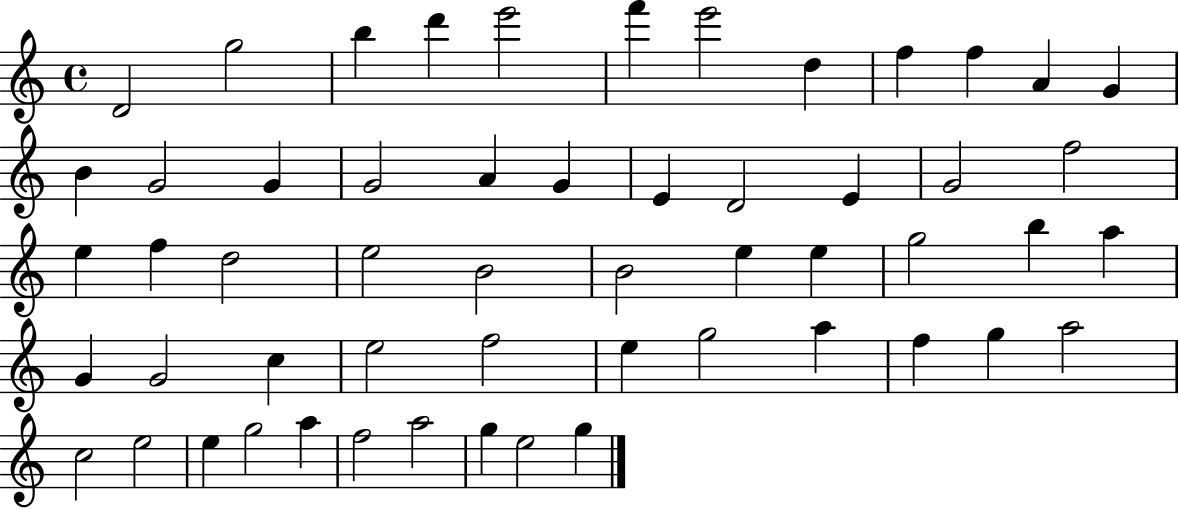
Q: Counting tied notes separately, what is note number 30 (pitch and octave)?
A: E5